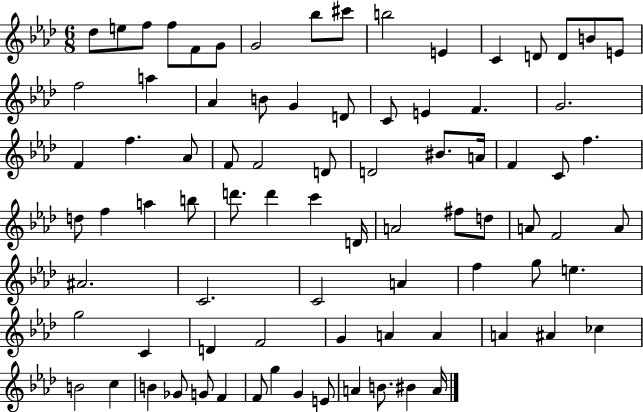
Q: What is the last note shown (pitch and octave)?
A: A4